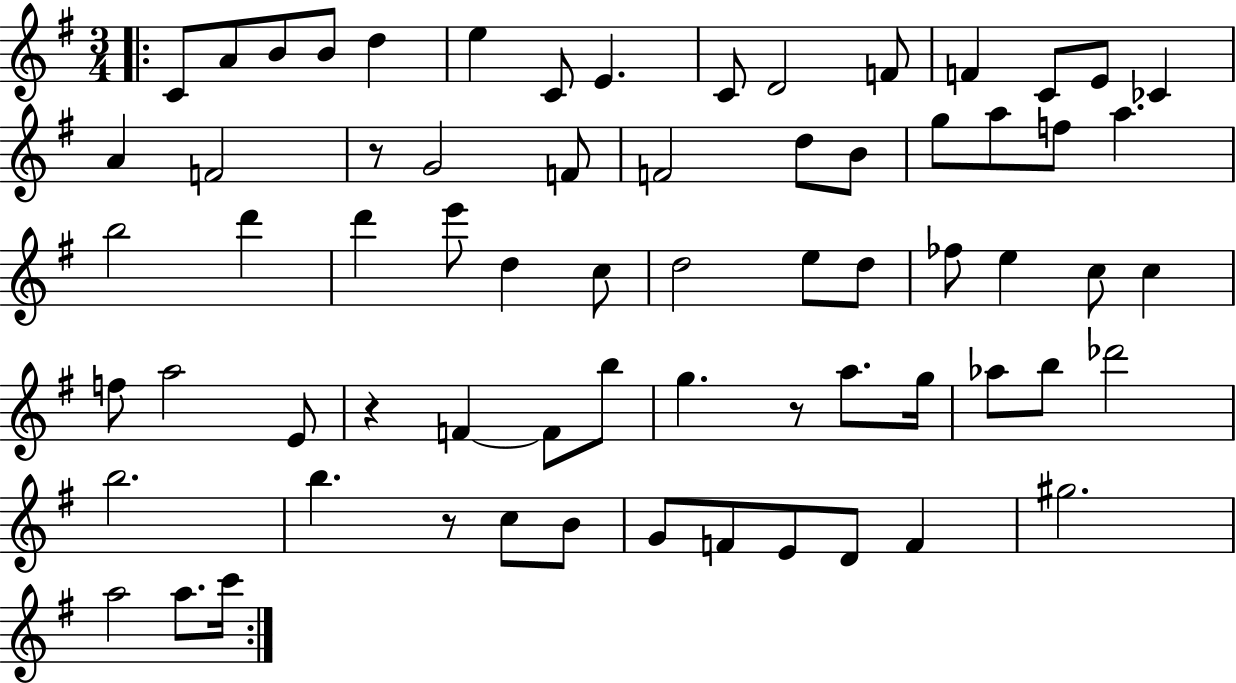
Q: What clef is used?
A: treble